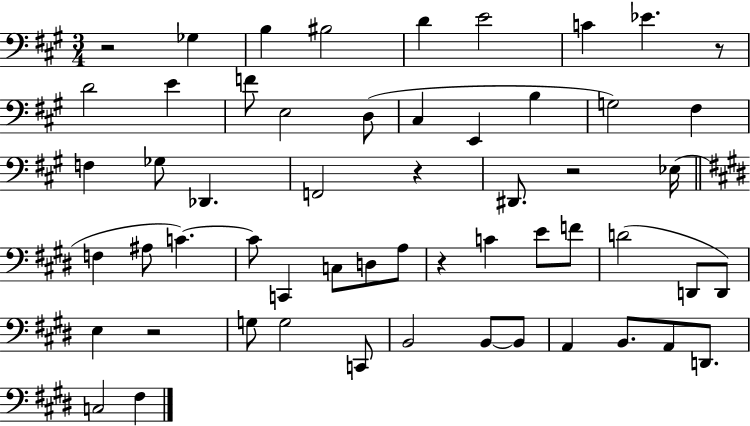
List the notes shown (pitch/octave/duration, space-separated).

R/h Gb3/q B3/q B#3/h D4/q E4/h C4/q Eb4/q. R/e D4/h E4/q F4/e E3/h D3/e C#3/q E2/q B3/q G3/h F#3/q F3/q Gb3/e Db2/q. F2/h R/q D#2/e. R/h Eb3/s F3/q A#3/e C4/q. C4/e C2/q C3/e D3/e A3/e R/q C4/q E4/e F4/e D4/h D2/e D2/e E3/q R/h G3/e G3/h C2/e B2/h B2/e B2/e A2/q B2/e. A2/e D2/e. C3/h F#3/q